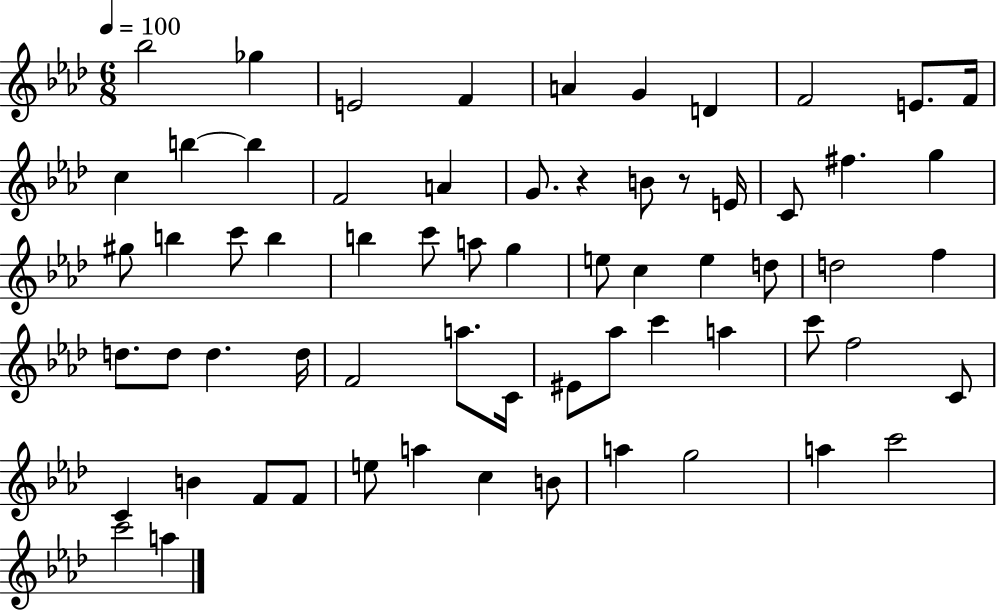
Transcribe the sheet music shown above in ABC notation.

X:1
T:
M:6/8
L:1/8
Q:1/4=100
K:Ab
b4 _g2 | =E4 F2 | =A2 G2 =D2 | F4 =E3/2 F/2 |
c2 =b2- =b2 | F4 =A2 | G3/2 z2 =B z =E/2 | C ^f3 g2 |
^g =b2 c' =b2 | =b2 c' =a g2 | =e c2 =e2 =d | =d4 f2 |
=d3/2 =d =d3 =d/2 | F4 =a3/2 C/2 | ^E a c'2 =a2 | c' f4 C |
C2 =B2 F F | =e =a2 c2 =B | =a2 g4 | =a2 c'4 |
c'4 =a2 |]